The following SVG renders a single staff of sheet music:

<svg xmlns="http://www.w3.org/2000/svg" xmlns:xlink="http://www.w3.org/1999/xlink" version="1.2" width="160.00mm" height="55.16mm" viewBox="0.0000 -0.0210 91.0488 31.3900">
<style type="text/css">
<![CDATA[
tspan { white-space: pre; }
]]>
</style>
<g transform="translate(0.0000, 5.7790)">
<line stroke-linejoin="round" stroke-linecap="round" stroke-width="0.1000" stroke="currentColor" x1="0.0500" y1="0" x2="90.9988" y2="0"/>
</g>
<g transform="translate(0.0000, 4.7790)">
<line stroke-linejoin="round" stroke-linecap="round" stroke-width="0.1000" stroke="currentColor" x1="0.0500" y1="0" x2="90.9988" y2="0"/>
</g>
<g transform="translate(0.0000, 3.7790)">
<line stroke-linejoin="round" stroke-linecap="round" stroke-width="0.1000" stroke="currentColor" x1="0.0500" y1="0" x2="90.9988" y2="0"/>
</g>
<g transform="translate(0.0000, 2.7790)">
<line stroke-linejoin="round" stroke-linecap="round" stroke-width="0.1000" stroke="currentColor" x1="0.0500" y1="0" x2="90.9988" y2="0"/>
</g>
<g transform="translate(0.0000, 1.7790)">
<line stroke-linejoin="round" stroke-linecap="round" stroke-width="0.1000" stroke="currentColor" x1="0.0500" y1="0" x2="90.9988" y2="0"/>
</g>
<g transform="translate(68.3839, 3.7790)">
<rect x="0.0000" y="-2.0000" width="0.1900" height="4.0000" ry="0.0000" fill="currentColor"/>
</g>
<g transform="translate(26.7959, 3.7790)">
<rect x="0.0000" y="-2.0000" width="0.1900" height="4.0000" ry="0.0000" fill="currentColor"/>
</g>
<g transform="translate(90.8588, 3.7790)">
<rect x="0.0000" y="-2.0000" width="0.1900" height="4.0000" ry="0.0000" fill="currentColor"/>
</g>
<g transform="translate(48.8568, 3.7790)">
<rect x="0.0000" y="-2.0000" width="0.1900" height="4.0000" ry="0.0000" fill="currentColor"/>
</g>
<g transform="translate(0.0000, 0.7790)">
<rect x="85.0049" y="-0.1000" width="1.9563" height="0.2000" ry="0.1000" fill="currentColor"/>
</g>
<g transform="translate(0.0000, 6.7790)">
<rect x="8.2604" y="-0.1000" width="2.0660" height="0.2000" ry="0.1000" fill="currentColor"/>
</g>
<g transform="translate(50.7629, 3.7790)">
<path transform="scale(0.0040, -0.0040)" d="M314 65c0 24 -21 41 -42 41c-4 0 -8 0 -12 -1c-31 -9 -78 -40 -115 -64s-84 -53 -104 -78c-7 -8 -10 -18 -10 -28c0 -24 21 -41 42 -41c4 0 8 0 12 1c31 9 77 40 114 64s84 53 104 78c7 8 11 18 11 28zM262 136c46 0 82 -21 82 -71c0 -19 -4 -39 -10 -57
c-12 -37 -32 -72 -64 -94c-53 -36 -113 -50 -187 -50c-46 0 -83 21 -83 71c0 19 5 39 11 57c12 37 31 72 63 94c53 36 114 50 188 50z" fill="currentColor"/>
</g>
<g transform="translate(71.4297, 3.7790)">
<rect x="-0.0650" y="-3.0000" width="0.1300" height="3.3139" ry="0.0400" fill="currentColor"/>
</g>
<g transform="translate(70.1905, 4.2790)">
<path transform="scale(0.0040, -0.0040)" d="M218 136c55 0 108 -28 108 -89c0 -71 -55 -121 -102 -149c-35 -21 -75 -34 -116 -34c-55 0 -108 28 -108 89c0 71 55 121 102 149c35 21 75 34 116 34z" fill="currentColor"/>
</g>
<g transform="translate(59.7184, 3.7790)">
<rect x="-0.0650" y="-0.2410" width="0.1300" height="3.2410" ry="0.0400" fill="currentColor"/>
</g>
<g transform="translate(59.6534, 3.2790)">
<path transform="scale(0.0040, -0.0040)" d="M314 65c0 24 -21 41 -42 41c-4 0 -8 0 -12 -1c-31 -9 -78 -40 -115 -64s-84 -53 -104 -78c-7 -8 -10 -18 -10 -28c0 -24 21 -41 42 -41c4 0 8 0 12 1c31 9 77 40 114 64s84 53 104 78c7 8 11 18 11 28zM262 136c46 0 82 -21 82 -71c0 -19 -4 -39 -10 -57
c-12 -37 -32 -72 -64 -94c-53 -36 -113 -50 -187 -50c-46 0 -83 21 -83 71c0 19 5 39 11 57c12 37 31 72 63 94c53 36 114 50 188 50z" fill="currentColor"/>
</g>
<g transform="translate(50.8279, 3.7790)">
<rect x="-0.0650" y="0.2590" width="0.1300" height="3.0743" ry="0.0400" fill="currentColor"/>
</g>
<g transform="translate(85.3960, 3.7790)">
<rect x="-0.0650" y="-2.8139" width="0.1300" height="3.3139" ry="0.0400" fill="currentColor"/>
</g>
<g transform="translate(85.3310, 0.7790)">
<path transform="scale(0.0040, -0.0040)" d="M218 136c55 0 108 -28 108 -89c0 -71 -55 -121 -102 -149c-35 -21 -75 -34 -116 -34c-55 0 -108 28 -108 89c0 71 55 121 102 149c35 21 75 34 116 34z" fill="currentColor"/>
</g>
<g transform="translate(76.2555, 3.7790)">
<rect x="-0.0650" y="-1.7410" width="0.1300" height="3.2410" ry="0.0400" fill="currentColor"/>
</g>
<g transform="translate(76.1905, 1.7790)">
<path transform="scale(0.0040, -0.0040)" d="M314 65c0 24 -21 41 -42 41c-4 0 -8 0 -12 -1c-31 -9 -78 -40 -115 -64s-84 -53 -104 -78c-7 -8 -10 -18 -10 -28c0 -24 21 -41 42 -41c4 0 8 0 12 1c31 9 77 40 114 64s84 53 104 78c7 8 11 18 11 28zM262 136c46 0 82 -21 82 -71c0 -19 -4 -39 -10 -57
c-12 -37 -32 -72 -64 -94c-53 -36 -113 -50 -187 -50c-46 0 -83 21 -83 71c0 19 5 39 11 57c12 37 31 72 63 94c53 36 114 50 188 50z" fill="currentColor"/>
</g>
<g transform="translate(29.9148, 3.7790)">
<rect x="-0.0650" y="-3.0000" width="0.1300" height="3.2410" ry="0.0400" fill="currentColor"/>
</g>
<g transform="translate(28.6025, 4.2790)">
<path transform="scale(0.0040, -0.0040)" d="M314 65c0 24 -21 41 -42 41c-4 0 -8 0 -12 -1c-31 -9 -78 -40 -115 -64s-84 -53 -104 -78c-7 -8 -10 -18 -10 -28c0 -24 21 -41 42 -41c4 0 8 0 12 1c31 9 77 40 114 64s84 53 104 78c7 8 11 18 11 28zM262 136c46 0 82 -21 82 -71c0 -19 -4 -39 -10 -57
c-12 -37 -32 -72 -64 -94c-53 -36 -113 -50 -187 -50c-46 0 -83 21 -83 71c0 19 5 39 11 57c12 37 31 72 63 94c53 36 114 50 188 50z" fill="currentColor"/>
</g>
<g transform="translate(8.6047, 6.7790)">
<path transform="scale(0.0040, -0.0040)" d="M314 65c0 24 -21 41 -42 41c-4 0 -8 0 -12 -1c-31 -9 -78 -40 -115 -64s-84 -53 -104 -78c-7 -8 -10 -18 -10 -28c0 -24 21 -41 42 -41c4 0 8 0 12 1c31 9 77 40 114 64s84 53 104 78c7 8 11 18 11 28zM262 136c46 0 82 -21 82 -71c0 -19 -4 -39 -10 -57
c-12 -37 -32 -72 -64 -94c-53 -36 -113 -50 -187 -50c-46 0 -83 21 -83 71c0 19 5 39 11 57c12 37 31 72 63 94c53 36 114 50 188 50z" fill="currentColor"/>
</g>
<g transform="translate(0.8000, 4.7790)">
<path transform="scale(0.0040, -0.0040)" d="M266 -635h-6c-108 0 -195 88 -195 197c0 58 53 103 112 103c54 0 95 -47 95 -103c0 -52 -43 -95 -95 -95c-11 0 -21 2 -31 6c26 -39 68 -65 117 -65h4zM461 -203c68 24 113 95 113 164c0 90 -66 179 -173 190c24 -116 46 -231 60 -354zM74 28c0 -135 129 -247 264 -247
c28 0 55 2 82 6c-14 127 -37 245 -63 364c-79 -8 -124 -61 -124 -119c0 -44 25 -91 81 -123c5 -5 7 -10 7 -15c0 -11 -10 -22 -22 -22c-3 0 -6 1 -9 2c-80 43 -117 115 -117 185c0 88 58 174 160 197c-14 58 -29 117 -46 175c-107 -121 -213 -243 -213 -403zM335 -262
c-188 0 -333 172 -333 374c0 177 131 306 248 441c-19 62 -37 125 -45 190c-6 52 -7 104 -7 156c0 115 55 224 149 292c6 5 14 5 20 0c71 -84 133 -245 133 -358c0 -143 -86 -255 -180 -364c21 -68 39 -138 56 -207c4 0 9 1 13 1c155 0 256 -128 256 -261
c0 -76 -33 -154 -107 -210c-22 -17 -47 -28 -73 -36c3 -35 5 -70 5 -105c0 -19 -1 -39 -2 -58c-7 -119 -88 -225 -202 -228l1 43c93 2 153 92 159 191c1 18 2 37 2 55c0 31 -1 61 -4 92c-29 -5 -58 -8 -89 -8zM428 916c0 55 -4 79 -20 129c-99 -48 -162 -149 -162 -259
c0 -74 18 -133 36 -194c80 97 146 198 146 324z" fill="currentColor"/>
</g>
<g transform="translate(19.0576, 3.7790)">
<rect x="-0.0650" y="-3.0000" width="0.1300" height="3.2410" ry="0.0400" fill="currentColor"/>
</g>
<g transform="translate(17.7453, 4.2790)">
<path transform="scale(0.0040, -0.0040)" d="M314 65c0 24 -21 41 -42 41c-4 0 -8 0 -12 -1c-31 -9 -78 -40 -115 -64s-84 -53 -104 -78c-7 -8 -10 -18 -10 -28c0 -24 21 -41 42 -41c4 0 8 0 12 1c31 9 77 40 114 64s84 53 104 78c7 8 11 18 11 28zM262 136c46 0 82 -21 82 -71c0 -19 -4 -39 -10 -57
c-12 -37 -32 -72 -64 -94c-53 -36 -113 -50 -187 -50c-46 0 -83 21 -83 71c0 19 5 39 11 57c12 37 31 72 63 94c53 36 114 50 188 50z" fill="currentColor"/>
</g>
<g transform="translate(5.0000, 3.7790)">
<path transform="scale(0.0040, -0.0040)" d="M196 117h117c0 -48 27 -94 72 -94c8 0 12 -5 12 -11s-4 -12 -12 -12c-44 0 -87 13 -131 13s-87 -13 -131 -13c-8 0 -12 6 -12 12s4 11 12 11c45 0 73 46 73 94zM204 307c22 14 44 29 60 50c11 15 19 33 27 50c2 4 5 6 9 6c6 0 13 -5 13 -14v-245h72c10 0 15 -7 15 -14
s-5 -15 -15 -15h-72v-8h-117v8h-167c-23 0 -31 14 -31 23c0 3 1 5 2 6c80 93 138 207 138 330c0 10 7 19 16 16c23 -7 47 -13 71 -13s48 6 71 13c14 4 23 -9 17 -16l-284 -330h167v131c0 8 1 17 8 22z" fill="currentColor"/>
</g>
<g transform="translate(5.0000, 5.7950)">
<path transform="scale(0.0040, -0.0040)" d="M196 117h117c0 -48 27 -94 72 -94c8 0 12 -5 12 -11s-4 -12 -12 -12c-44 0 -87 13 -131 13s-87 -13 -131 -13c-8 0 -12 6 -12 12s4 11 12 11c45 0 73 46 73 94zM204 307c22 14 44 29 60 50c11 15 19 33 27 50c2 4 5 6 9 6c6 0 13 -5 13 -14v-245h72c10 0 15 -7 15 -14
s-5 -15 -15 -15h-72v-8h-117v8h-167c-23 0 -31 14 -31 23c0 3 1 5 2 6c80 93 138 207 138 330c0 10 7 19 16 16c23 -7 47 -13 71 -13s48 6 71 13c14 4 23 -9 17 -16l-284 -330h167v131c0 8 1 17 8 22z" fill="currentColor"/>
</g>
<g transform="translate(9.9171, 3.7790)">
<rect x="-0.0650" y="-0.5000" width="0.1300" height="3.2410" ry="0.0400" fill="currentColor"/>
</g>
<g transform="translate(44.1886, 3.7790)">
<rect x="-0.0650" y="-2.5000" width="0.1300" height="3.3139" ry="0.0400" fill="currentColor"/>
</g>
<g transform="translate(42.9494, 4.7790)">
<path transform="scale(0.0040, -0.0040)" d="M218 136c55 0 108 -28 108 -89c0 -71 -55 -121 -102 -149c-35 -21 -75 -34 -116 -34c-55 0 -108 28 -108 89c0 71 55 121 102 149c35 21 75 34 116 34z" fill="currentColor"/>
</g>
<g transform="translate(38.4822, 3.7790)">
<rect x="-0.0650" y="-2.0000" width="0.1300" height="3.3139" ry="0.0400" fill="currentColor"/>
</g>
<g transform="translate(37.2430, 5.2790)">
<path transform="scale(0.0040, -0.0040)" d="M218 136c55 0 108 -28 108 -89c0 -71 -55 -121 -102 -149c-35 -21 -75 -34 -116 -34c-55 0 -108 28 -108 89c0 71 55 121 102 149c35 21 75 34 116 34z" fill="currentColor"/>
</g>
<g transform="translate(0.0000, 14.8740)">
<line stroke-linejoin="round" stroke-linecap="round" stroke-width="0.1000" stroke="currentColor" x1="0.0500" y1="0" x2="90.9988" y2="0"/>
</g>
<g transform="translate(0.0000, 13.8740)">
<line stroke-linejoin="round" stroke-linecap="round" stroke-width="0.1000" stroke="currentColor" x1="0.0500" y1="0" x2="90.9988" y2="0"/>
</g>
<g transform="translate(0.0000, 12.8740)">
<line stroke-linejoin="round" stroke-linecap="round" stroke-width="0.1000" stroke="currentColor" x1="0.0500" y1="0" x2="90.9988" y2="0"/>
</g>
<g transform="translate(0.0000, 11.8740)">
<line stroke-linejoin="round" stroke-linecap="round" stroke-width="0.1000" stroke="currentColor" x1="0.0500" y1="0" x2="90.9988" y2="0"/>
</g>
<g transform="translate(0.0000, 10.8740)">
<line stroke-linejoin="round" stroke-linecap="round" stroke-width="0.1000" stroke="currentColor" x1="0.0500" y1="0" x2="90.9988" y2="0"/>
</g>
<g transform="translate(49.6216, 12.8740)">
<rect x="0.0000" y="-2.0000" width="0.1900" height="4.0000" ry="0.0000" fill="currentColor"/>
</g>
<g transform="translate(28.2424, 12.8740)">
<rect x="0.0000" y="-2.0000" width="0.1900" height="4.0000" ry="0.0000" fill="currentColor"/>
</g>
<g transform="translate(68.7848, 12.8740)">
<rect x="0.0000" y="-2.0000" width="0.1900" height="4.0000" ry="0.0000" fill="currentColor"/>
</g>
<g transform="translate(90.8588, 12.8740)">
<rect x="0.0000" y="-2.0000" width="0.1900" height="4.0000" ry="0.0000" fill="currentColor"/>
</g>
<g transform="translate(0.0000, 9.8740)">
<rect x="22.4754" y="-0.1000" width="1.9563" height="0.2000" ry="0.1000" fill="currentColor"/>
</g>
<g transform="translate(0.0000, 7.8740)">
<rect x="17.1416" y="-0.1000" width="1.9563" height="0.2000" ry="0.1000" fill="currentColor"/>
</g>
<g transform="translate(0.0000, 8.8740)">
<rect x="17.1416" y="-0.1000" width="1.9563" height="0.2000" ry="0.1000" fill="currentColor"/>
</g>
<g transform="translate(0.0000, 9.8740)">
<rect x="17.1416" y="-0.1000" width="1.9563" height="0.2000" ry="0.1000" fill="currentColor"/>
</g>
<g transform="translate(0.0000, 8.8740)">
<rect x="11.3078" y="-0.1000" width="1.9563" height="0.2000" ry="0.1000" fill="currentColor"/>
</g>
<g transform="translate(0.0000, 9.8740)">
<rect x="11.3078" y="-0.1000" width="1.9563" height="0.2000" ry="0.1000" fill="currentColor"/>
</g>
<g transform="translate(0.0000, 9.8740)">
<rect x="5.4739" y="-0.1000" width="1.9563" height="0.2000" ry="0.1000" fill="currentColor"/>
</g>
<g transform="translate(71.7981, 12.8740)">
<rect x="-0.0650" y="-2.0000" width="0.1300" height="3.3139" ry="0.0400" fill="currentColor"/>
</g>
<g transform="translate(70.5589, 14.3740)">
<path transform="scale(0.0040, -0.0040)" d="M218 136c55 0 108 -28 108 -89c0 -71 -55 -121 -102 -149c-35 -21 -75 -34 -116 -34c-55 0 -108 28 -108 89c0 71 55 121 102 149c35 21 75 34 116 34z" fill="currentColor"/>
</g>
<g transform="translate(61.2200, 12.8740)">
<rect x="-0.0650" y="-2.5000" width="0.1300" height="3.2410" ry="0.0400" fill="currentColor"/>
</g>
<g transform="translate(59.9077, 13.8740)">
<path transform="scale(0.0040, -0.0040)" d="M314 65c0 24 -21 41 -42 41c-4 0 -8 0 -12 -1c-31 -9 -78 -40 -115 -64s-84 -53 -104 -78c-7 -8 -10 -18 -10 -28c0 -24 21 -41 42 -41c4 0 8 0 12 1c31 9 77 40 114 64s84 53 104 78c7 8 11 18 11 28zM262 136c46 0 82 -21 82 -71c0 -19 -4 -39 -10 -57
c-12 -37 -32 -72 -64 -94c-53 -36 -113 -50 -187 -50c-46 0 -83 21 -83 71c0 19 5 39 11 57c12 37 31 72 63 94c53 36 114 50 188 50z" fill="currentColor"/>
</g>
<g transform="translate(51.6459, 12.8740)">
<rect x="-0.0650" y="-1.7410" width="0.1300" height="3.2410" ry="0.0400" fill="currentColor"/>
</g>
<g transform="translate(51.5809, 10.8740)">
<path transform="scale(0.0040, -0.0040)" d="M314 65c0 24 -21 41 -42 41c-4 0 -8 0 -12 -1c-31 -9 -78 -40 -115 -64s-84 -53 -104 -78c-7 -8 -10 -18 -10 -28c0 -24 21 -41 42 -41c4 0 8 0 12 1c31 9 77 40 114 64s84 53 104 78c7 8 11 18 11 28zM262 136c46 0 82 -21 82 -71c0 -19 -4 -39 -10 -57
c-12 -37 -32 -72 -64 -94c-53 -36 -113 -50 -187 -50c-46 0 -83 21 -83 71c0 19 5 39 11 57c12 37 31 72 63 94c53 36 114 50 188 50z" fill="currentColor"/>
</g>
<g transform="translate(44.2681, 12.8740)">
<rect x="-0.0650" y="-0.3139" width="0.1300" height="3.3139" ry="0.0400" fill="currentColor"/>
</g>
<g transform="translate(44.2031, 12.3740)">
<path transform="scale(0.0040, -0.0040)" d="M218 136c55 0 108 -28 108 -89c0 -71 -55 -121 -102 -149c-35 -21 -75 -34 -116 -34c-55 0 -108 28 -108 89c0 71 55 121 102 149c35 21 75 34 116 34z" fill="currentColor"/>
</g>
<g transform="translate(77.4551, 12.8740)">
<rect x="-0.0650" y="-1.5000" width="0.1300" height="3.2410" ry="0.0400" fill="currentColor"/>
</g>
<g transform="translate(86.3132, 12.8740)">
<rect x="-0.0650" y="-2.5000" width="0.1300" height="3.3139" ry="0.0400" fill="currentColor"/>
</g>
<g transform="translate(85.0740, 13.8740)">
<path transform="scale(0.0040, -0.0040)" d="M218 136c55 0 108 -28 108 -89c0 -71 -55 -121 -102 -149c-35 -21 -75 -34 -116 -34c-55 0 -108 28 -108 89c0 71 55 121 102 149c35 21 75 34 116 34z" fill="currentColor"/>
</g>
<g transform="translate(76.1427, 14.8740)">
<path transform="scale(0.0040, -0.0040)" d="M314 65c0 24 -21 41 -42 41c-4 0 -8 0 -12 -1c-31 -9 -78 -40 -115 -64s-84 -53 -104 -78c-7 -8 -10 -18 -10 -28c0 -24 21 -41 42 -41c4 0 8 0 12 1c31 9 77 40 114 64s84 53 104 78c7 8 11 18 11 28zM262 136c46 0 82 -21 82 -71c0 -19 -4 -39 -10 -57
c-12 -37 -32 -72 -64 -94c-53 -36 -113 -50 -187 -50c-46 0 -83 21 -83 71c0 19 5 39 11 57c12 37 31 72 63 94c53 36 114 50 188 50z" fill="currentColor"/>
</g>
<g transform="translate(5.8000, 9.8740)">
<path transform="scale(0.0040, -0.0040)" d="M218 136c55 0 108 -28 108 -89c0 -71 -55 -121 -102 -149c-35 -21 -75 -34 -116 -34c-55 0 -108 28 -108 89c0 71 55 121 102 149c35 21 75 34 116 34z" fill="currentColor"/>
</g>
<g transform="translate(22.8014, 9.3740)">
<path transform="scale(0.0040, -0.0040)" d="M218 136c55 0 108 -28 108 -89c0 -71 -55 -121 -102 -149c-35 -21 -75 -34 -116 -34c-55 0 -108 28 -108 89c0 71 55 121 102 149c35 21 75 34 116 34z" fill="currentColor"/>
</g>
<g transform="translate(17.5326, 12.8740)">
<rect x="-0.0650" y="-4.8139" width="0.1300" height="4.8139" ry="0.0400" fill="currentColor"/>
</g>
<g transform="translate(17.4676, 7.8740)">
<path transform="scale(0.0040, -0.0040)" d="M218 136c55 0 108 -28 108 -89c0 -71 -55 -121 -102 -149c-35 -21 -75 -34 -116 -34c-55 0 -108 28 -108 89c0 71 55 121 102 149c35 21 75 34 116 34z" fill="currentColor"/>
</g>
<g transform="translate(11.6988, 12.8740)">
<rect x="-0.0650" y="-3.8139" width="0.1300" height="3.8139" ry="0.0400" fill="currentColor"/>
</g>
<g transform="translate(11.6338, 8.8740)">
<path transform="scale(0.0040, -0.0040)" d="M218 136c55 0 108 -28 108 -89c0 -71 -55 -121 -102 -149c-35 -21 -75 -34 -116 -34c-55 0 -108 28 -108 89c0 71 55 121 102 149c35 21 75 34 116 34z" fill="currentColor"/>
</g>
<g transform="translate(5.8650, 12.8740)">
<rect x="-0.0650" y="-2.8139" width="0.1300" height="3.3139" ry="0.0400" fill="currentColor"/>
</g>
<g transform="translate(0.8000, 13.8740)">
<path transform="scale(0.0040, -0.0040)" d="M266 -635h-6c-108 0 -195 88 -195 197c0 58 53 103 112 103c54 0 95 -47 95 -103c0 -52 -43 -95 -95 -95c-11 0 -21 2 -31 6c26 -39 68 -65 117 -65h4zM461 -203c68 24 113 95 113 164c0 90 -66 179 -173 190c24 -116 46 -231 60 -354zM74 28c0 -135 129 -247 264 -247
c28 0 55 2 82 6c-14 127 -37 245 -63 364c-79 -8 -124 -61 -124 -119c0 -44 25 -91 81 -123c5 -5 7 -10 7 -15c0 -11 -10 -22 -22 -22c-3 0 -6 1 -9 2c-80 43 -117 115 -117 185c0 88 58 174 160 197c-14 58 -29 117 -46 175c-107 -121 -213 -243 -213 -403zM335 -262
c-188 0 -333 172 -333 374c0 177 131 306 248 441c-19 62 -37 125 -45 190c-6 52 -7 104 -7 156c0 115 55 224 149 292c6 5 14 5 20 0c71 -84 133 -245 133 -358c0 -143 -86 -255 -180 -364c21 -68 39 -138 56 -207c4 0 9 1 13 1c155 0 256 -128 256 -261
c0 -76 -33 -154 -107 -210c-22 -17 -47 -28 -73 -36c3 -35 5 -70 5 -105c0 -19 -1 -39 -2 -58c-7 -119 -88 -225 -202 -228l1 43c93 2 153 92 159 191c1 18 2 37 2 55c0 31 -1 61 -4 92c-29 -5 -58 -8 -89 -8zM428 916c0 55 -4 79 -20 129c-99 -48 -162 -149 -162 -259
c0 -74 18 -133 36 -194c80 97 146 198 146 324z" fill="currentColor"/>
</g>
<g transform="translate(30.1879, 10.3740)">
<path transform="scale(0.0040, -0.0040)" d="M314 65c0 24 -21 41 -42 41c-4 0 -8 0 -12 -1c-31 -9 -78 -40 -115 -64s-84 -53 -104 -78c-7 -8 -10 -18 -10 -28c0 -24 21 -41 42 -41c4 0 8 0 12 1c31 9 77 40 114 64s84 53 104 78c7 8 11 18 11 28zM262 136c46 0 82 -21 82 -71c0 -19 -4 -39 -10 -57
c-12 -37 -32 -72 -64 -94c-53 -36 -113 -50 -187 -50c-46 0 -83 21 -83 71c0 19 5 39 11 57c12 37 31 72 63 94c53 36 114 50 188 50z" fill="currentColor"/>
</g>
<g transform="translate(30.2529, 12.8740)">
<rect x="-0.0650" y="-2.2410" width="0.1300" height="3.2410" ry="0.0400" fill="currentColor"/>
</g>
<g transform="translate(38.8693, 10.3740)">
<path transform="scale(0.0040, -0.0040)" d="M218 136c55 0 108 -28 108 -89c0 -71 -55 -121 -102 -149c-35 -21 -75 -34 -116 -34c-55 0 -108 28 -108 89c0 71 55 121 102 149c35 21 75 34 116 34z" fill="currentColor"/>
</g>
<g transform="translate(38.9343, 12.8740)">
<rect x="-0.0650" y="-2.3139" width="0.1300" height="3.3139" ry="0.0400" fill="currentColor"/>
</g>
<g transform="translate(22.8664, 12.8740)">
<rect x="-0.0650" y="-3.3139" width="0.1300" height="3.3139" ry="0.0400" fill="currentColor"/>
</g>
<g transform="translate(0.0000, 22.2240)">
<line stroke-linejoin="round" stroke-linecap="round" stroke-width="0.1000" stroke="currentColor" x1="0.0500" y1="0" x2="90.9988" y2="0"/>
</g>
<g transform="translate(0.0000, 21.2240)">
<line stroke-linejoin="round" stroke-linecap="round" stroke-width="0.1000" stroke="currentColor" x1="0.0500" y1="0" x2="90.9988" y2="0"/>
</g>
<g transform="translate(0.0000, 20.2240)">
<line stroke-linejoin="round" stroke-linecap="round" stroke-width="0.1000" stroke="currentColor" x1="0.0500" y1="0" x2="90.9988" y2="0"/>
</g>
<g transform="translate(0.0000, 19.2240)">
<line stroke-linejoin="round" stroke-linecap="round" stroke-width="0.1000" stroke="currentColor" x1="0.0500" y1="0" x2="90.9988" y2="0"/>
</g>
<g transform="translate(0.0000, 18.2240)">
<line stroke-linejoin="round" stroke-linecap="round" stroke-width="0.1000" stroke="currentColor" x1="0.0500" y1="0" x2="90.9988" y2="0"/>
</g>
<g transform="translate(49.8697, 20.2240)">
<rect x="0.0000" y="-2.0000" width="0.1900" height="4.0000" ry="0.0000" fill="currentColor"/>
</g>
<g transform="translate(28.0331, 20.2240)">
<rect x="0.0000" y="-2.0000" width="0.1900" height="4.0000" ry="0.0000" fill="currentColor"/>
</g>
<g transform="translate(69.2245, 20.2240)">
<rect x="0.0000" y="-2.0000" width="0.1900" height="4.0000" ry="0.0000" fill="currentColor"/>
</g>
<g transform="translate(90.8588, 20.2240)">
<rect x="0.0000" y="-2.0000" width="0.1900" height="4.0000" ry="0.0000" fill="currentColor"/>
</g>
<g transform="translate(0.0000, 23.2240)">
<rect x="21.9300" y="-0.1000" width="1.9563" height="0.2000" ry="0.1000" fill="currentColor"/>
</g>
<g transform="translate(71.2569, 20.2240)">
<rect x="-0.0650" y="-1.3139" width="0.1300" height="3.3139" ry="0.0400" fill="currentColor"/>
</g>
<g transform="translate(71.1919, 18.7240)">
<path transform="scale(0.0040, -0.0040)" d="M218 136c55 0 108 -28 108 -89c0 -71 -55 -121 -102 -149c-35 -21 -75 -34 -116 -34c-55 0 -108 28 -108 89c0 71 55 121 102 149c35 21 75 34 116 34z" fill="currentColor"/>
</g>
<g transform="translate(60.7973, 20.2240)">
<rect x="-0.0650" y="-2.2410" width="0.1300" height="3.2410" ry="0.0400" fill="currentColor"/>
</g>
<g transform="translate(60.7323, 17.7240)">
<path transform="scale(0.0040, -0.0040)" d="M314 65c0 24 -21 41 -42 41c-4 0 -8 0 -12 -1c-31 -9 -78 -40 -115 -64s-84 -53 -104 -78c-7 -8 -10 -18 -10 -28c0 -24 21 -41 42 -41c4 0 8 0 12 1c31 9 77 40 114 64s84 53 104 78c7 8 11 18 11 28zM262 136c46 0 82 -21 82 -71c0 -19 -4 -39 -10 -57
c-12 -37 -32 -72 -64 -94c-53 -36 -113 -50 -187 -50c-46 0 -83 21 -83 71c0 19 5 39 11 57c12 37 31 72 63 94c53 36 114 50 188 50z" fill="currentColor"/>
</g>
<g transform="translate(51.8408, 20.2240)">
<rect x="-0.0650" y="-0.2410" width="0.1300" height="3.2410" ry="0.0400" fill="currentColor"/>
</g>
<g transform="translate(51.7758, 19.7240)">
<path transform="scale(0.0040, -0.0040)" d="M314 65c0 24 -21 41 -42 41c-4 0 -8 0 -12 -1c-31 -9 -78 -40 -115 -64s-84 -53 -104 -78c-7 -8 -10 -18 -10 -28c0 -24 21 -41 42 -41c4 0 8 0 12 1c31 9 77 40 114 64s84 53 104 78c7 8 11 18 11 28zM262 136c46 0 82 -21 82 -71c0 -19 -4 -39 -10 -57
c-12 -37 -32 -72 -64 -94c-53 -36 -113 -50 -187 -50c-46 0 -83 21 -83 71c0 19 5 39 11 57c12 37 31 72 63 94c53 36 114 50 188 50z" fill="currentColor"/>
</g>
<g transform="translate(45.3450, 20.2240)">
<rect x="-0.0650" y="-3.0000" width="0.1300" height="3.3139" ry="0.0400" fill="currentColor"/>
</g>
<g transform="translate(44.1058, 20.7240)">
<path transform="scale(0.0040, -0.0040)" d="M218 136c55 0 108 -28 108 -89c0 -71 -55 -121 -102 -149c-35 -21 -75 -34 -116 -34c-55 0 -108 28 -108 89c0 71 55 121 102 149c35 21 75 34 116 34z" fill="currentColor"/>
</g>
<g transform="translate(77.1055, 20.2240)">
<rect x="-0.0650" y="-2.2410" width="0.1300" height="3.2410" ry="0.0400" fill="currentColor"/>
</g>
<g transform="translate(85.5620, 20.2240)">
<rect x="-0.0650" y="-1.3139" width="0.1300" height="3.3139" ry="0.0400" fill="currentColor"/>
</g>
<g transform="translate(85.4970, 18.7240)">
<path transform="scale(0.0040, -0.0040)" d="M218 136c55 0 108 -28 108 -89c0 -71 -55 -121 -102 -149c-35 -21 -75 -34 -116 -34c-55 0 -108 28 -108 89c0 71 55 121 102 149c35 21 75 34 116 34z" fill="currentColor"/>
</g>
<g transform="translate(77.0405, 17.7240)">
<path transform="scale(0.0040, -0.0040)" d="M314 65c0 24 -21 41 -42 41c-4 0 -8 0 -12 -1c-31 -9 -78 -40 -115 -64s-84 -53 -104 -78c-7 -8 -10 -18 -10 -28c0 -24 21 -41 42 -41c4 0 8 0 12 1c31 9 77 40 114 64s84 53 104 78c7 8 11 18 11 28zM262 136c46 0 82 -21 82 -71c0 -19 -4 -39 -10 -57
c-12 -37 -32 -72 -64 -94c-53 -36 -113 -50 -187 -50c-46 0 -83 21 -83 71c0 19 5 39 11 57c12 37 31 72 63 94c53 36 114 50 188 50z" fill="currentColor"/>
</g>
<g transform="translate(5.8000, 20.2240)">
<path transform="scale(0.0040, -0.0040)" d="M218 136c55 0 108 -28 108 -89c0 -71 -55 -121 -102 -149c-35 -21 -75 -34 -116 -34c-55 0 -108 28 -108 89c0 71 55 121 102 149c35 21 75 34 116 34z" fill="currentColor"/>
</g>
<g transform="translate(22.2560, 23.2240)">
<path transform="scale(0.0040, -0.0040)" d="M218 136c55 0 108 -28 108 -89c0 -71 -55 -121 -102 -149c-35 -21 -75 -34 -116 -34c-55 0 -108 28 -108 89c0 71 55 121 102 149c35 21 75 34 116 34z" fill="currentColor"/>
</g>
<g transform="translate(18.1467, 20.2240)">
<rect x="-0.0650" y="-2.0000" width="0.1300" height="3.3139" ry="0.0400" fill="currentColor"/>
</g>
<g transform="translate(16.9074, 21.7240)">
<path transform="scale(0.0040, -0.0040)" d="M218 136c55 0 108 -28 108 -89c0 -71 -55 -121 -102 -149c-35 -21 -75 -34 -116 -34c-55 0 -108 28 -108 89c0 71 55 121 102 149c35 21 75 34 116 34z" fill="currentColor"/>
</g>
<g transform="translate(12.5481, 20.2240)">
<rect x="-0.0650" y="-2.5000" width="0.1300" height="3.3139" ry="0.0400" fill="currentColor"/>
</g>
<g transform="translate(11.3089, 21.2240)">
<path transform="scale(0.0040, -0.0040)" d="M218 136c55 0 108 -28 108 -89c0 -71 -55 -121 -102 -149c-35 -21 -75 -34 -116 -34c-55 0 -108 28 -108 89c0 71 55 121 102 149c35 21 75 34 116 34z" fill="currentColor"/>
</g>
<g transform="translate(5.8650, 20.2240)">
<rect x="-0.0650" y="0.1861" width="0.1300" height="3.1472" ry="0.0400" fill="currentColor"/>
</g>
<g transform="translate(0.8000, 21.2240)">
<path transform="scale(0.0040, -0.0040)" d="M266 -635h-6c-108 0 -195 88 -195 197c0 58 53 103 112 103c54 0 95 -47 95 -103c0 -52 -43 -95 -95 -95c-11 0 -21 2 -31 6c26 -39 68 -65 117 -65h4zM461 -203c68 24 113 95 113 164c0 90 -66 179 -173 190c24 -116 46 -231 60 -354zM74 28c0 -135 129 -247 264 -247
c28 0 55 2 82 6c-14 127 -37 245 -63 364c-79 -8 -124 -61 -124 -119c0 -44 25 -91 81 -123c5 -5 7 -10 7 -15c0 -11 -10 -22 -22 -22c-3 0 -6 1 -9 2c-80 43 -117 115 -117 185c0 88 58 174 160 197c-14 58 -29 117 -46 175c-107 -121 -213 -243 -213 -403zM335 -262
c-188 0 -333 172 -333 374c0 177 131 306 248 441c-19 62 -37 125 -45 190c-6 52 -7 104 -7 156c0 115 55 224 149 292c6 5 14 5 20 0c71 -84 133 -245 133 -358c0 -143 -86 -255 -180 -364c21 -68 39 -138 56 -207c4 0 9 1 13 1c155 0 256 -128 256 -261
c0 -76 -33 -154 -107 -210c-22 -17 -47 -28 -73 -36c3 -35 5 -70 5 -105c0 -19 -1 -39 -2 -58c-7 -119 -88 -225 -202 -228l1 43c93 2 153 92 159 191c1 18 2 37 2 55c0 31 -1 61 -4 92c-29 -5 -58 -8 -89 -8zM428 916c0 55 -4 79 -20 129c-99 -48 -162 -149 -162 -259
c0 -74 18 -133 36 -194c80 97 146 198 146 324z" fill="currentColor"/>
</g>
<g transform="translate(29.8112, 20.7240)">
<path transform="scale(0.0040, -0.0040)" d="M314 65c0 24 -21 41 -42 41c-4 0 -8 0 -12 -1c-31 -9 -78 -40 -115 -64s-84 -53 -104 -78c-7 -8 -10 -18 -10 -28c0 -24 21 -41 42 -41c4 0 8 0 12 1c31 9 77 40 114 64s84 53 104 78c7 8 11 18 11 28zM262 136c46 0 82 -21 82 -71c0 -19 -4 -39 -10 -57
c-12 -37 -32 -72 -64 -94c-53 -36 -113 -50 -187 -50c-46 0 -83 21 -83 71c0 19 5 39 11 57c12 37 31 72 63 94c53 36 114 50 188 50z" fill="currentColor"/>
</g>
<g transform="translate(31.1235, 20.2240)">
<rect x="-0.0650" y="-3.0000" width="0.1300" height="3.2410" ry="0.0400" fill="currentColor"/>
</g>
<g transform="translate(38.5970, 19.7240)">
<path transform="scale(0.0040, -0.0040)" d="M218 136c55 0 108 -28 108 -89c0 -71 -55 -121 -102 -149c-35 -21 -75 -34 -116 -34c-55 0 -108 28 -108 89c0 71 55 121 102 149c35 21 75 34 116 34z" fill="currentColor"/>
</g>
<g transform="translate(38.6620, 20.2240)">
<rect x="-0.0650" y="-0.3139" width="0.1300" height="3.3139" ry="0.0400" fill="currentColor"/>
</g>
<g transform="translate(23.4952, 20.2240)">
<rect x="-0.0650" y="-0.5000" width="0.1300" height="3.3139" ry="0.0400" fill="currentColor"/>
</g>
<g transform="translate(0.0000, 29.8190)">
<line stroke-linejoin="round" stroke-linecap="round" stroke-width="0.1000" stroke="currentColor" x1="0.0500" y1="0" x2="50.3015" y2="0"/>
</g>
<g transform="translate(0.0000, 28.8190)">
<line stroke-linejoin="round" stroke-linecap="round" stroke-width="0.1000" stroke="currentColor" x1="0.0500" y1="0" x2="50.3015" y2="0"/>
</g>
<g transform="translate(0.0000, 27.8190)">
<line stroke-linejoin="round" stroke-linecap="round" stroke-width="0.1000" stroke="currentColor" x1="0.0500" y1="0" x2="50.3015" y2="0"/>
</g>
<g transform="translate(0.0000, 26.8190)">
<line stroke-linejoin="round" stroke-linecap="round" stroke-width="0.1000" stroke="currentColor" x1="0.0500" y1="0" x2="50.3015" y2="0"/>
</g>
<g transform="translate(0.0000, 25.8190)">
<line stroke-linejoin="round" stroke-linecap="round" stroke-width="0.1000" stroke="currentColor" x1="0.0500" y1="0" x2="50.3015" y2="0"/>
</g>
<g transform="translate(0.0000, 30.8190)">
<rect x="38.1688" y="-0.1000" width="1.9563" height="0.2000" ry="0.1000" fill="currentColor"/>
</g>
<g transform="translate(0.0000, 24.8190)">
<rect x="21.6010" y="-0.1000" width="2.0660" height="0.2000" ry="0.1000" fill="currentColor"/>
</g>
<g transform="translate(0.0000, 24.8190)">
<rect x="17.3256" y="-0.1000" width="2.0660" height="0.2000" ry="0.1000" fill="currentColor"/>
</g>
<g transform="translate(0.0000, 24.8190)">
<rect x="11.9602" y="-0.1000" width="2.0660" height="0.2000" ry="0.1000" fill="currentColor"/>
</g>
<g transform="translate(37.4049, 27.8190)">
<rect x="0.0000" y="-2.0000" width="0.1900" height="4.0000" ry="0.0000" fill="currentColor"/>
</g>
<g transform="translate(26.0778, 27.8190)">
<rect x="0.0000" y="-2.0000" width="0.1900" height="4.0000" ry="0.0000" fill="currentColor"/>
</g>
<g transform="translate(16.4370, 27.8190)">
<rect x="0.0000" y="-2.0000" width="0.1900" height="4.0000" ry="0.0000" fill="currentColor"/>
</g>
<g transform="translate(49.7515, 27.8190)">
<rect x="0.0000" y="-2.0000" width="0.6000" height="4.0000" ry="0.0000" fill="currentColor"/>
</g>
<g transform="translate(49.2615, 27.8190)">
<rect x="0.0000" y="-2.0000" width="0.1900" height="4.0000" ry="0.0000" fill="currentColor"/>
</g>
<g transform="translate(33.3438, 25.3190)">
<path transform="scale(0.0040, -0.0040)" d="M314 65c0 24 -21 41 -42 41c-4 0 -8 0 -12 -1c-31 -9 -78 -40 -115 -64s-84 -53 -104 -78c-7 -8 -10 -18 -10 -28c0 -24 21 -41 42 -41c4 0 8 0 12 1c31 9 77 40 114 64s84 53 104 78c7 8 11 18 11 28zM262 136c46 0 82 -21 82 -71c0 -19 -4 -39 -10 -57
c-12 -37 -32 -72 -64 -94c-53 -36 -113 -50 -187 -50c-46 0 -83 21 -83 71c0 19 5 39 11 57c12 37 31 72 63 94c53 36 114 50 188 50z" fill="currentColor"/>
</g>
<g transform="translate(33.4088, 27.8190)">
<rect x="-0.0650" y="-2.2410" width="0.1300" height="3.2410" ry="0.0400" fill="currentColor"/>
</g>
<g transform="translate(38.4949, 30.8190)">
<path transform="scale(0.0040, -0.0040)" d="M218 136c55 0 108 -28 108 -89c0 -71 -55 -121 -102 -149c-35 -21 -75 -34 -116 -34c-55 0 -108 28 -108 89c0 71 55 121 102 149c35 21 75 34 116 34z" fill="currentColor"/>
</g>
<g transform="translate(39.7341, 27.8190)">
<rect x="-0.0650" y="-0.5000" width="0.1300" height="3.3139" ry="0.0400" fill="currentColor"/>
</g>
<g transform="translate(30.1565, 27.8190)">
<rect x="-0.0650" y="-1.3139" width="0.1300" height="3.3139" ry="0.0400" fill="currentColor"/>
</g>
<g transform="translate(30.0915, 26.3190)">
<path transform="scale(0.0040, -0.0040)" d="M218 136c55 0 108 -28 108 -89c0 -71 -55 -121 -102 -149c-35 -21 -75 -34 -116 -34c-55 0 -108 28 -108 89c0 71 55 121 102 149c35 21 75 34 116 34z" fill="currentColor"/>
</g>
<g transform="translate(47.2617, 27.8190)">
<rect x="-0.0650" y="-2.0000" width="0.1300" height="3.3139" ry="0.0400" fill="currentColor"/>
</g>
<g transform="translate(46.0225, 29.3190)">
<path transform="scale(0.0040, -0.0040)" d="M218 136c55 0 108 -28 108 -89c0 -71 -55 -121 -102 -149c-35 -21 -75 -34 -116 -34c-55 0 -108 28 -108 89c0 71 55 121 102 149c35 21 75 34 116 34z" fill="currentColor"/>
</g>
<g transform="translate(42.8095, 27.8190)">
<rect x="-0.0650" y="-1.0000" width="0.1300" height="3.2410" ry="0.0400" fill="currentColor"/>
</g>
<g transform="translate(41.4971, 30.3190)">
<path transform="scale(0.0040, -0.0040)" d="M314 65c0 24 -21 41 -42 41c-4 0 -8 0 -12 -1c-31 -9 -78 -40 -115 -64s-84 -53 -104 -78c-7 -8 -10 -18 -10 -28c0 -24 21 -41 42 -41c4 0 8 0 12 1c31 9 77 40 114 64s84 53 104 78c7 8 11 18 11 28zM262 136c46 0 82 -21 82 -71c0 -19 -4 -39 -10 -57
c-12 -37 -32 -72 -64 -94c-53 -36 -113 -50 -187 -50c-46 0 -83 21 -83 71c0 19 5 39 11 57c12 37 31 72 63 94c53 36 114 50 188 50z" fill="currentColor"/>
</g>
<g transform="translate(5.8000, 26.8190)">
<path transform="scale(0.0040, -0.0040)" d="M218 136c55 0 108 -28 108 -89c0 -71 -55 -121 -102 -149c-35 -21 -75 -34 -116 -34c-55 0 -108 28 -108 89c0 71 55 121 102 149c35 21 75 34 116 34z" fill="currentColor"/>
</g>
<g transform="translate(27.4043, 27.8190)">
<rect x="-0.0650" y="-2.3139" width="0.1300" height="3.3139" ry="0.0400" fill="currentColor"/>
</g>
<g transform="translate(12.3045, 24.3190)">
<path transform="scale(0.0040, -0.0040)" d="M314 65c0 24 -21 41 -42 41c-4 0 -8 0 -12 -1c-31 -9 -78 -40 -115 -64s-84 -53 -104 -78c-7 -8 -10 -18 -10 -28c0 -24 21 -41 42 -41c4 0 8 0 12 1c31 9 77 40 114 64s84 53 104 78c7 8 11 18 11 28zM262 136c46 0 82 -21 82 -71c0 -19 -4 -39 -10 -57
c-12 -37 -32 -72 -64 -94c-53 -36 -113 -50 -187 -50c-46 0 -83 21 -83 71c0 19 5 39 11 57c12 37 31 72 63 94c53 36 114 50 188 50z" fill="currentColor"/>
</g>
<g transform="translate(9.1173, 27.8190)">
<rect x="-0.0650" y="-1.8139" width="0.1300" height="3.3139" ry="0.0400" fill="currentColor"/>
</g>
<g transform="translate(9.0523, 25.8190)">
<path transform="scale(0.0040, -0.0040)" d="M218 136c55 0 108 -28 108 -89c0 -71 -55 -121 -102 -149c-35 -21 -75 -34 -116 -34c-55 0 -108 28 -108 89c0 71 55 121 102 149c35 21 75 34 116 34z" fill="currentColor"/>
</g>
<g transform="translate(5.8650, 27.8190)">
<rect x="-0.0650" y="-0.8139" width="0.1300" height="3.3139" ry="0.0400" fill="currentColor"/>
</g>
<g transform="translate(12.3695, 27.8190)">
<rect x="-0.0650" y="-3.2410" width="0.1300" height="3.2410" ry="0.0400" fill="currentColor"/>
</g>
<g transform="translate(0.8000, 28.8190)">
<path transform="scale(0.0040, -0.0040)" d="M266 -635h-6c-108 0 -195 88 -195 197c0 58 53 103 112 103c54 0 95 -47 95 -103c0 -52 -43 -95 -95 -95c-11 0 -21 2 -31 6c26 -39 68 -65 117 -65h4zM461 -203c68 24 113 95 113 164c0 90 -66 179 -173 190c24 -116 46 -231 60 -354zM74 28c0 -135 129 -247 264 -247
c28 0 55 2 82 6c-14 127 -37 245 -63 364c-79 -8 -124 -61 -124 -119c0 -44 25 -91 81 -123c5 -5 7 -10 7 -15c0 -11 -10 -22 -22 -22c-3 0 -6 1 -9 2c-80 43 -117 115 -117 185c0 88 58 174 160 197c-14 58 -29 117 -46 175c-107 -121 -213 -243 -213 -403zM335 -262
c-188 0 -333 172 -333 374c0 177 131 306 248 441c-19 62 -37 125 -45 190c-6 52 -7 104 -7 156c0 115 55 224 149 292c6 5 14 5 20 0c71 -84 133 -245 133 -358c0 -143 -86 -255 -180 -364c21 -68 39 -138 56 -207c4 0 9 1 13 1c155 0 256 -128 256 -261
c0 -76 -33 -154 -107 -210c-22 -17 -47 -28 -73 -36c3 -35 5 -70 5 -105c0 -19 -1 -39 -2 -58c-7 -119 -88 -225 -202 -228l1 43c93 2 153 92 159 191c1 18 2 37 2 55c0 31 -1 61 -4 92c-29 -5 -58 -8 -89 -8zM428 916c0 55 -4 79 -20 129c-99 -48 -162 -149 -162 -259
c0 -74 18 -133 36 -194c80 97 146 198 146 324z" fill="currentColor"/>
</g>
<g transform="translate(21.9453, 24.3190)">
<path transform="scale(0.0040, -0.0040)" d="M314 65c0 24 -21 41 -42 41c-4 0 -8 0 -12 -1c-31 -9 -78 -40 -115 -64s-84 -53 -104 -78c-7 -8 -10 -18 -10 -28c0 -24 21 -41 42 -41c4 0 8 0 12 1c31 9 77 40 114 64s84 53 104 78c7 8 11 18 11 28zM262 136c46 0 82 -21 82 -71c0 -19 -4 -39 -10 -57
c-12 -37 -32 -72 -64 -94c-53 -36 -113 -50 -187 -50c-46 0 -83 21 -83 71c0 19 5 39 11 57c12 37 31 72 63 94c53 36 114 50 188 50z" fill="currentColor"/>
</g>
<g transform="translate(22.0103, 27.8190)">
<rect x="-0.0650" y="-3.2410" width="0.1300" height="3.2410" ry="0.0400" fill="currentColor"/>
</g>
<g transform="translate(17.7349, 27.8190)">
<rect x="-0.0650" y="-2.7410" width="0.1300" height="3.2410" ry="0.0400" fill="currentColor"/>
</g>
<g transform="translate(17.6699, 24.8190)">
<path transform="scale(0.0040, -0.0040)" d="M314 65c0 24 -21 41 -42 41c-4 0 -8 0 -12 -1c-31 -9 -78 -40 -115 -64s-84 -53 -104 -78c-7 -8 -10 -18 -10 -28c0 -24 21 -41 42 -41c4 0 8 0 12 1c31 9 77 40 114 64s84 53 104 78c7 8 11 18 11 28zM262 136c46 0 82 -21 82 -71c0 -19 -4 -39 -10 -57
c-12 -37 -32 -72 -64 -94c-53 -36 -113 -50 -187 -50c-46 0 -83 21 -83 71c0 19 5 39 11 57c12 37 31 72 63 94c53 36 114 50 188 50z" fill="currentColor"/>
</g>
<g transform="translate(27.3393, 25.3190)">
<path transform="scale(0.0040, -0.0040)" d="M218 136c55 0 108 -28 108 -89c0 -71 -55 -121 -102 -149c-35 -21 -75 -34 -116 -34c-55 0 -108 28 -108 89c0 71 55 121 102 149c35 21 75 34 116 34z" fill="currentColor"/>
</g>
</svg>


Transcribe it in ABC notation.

X:1
T:
M:4/4
L:1/8
K:C
C4 A4 | A4 F2 G2 | B4 c4 | A2 f4 a2 |
a2 c'2 e'2 b2 | g4 g2 c2 | f4 G4 | F2 E4 G2 |
B2 G2 F2 C2 | A4 c2 A2 | c4 g4 | e2 g4 e2 |
d2 f2 b4 | a4 b4 | g2 e2 g4 | C2 D4 F2 |]